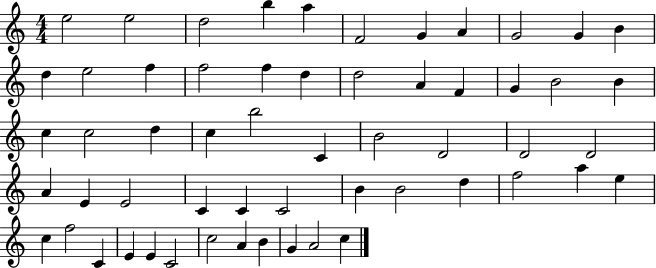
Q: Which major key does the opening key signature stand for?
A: C major